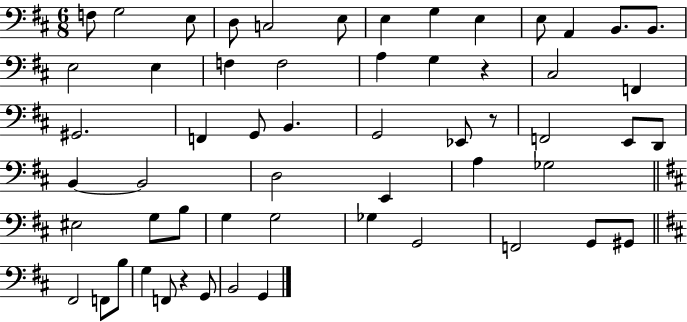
{
  \clef bass
  \numericTimeSignature
  \time 6/8
  \key d \major
  f8 g2 e8 | d8 c2 e8 | e4 g4 e4 | e8 a,4 b,8. b,8. | \break e2 e4 | f4 f2 | a4 g4 r4 | cis2 f,4 | \break gis,2. | f,4 g,8 b,4. | g,2 ees,8 r8 | f,2 e,8 d,8 | \break b,4~ b,2 | d2 e,4 | a4 ges2 | \bar "||" \break \key d \major eis2 g8 b8 | g4 g2 | ges4 g,2 | f,2 g,8 gis,8 | \break \bar "||" \break \key d \major fis,2 f,8 b8 | g4 f,8 r4 g,8 | b,2 g,4 | \bar "|."
}